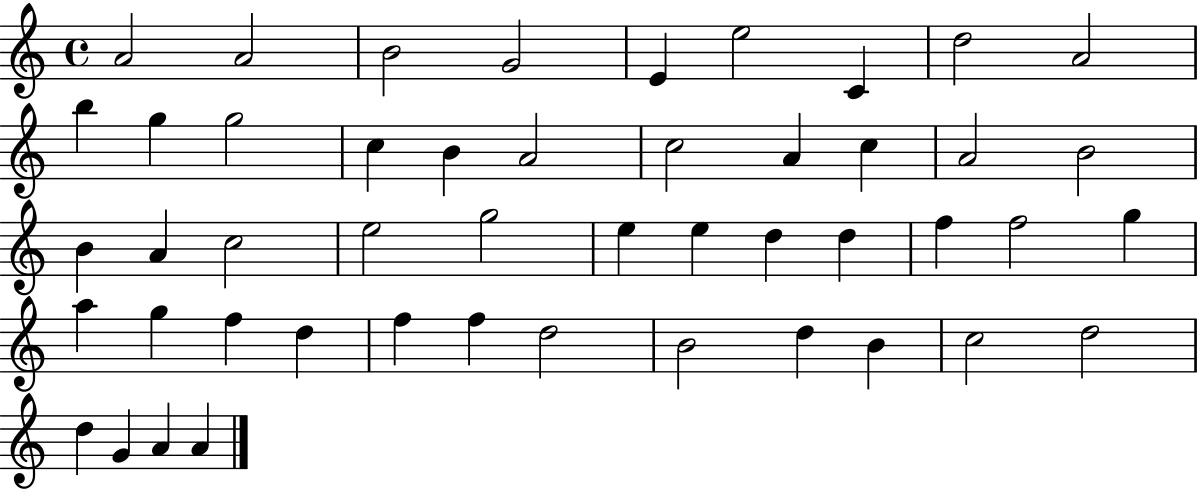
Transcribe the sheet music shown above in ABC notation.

X:1
T:
M:C
L:1/8
K:C
A4 A4 | B4 G4 | E2 e4 C2 | d4 A4 |
b2 g2 g4 | c2 B2 A4 | c4 A2 c2 | A4 B4 |
B2 A2 c4 | e4 g4 | e2 e2 d2 d2 | f2 f4 g2 |
a2 g2 f2 d2 | f2 f2 d4 | B4 d2 B2 | c4 d4 |
d2 G2 A2 A2 |]